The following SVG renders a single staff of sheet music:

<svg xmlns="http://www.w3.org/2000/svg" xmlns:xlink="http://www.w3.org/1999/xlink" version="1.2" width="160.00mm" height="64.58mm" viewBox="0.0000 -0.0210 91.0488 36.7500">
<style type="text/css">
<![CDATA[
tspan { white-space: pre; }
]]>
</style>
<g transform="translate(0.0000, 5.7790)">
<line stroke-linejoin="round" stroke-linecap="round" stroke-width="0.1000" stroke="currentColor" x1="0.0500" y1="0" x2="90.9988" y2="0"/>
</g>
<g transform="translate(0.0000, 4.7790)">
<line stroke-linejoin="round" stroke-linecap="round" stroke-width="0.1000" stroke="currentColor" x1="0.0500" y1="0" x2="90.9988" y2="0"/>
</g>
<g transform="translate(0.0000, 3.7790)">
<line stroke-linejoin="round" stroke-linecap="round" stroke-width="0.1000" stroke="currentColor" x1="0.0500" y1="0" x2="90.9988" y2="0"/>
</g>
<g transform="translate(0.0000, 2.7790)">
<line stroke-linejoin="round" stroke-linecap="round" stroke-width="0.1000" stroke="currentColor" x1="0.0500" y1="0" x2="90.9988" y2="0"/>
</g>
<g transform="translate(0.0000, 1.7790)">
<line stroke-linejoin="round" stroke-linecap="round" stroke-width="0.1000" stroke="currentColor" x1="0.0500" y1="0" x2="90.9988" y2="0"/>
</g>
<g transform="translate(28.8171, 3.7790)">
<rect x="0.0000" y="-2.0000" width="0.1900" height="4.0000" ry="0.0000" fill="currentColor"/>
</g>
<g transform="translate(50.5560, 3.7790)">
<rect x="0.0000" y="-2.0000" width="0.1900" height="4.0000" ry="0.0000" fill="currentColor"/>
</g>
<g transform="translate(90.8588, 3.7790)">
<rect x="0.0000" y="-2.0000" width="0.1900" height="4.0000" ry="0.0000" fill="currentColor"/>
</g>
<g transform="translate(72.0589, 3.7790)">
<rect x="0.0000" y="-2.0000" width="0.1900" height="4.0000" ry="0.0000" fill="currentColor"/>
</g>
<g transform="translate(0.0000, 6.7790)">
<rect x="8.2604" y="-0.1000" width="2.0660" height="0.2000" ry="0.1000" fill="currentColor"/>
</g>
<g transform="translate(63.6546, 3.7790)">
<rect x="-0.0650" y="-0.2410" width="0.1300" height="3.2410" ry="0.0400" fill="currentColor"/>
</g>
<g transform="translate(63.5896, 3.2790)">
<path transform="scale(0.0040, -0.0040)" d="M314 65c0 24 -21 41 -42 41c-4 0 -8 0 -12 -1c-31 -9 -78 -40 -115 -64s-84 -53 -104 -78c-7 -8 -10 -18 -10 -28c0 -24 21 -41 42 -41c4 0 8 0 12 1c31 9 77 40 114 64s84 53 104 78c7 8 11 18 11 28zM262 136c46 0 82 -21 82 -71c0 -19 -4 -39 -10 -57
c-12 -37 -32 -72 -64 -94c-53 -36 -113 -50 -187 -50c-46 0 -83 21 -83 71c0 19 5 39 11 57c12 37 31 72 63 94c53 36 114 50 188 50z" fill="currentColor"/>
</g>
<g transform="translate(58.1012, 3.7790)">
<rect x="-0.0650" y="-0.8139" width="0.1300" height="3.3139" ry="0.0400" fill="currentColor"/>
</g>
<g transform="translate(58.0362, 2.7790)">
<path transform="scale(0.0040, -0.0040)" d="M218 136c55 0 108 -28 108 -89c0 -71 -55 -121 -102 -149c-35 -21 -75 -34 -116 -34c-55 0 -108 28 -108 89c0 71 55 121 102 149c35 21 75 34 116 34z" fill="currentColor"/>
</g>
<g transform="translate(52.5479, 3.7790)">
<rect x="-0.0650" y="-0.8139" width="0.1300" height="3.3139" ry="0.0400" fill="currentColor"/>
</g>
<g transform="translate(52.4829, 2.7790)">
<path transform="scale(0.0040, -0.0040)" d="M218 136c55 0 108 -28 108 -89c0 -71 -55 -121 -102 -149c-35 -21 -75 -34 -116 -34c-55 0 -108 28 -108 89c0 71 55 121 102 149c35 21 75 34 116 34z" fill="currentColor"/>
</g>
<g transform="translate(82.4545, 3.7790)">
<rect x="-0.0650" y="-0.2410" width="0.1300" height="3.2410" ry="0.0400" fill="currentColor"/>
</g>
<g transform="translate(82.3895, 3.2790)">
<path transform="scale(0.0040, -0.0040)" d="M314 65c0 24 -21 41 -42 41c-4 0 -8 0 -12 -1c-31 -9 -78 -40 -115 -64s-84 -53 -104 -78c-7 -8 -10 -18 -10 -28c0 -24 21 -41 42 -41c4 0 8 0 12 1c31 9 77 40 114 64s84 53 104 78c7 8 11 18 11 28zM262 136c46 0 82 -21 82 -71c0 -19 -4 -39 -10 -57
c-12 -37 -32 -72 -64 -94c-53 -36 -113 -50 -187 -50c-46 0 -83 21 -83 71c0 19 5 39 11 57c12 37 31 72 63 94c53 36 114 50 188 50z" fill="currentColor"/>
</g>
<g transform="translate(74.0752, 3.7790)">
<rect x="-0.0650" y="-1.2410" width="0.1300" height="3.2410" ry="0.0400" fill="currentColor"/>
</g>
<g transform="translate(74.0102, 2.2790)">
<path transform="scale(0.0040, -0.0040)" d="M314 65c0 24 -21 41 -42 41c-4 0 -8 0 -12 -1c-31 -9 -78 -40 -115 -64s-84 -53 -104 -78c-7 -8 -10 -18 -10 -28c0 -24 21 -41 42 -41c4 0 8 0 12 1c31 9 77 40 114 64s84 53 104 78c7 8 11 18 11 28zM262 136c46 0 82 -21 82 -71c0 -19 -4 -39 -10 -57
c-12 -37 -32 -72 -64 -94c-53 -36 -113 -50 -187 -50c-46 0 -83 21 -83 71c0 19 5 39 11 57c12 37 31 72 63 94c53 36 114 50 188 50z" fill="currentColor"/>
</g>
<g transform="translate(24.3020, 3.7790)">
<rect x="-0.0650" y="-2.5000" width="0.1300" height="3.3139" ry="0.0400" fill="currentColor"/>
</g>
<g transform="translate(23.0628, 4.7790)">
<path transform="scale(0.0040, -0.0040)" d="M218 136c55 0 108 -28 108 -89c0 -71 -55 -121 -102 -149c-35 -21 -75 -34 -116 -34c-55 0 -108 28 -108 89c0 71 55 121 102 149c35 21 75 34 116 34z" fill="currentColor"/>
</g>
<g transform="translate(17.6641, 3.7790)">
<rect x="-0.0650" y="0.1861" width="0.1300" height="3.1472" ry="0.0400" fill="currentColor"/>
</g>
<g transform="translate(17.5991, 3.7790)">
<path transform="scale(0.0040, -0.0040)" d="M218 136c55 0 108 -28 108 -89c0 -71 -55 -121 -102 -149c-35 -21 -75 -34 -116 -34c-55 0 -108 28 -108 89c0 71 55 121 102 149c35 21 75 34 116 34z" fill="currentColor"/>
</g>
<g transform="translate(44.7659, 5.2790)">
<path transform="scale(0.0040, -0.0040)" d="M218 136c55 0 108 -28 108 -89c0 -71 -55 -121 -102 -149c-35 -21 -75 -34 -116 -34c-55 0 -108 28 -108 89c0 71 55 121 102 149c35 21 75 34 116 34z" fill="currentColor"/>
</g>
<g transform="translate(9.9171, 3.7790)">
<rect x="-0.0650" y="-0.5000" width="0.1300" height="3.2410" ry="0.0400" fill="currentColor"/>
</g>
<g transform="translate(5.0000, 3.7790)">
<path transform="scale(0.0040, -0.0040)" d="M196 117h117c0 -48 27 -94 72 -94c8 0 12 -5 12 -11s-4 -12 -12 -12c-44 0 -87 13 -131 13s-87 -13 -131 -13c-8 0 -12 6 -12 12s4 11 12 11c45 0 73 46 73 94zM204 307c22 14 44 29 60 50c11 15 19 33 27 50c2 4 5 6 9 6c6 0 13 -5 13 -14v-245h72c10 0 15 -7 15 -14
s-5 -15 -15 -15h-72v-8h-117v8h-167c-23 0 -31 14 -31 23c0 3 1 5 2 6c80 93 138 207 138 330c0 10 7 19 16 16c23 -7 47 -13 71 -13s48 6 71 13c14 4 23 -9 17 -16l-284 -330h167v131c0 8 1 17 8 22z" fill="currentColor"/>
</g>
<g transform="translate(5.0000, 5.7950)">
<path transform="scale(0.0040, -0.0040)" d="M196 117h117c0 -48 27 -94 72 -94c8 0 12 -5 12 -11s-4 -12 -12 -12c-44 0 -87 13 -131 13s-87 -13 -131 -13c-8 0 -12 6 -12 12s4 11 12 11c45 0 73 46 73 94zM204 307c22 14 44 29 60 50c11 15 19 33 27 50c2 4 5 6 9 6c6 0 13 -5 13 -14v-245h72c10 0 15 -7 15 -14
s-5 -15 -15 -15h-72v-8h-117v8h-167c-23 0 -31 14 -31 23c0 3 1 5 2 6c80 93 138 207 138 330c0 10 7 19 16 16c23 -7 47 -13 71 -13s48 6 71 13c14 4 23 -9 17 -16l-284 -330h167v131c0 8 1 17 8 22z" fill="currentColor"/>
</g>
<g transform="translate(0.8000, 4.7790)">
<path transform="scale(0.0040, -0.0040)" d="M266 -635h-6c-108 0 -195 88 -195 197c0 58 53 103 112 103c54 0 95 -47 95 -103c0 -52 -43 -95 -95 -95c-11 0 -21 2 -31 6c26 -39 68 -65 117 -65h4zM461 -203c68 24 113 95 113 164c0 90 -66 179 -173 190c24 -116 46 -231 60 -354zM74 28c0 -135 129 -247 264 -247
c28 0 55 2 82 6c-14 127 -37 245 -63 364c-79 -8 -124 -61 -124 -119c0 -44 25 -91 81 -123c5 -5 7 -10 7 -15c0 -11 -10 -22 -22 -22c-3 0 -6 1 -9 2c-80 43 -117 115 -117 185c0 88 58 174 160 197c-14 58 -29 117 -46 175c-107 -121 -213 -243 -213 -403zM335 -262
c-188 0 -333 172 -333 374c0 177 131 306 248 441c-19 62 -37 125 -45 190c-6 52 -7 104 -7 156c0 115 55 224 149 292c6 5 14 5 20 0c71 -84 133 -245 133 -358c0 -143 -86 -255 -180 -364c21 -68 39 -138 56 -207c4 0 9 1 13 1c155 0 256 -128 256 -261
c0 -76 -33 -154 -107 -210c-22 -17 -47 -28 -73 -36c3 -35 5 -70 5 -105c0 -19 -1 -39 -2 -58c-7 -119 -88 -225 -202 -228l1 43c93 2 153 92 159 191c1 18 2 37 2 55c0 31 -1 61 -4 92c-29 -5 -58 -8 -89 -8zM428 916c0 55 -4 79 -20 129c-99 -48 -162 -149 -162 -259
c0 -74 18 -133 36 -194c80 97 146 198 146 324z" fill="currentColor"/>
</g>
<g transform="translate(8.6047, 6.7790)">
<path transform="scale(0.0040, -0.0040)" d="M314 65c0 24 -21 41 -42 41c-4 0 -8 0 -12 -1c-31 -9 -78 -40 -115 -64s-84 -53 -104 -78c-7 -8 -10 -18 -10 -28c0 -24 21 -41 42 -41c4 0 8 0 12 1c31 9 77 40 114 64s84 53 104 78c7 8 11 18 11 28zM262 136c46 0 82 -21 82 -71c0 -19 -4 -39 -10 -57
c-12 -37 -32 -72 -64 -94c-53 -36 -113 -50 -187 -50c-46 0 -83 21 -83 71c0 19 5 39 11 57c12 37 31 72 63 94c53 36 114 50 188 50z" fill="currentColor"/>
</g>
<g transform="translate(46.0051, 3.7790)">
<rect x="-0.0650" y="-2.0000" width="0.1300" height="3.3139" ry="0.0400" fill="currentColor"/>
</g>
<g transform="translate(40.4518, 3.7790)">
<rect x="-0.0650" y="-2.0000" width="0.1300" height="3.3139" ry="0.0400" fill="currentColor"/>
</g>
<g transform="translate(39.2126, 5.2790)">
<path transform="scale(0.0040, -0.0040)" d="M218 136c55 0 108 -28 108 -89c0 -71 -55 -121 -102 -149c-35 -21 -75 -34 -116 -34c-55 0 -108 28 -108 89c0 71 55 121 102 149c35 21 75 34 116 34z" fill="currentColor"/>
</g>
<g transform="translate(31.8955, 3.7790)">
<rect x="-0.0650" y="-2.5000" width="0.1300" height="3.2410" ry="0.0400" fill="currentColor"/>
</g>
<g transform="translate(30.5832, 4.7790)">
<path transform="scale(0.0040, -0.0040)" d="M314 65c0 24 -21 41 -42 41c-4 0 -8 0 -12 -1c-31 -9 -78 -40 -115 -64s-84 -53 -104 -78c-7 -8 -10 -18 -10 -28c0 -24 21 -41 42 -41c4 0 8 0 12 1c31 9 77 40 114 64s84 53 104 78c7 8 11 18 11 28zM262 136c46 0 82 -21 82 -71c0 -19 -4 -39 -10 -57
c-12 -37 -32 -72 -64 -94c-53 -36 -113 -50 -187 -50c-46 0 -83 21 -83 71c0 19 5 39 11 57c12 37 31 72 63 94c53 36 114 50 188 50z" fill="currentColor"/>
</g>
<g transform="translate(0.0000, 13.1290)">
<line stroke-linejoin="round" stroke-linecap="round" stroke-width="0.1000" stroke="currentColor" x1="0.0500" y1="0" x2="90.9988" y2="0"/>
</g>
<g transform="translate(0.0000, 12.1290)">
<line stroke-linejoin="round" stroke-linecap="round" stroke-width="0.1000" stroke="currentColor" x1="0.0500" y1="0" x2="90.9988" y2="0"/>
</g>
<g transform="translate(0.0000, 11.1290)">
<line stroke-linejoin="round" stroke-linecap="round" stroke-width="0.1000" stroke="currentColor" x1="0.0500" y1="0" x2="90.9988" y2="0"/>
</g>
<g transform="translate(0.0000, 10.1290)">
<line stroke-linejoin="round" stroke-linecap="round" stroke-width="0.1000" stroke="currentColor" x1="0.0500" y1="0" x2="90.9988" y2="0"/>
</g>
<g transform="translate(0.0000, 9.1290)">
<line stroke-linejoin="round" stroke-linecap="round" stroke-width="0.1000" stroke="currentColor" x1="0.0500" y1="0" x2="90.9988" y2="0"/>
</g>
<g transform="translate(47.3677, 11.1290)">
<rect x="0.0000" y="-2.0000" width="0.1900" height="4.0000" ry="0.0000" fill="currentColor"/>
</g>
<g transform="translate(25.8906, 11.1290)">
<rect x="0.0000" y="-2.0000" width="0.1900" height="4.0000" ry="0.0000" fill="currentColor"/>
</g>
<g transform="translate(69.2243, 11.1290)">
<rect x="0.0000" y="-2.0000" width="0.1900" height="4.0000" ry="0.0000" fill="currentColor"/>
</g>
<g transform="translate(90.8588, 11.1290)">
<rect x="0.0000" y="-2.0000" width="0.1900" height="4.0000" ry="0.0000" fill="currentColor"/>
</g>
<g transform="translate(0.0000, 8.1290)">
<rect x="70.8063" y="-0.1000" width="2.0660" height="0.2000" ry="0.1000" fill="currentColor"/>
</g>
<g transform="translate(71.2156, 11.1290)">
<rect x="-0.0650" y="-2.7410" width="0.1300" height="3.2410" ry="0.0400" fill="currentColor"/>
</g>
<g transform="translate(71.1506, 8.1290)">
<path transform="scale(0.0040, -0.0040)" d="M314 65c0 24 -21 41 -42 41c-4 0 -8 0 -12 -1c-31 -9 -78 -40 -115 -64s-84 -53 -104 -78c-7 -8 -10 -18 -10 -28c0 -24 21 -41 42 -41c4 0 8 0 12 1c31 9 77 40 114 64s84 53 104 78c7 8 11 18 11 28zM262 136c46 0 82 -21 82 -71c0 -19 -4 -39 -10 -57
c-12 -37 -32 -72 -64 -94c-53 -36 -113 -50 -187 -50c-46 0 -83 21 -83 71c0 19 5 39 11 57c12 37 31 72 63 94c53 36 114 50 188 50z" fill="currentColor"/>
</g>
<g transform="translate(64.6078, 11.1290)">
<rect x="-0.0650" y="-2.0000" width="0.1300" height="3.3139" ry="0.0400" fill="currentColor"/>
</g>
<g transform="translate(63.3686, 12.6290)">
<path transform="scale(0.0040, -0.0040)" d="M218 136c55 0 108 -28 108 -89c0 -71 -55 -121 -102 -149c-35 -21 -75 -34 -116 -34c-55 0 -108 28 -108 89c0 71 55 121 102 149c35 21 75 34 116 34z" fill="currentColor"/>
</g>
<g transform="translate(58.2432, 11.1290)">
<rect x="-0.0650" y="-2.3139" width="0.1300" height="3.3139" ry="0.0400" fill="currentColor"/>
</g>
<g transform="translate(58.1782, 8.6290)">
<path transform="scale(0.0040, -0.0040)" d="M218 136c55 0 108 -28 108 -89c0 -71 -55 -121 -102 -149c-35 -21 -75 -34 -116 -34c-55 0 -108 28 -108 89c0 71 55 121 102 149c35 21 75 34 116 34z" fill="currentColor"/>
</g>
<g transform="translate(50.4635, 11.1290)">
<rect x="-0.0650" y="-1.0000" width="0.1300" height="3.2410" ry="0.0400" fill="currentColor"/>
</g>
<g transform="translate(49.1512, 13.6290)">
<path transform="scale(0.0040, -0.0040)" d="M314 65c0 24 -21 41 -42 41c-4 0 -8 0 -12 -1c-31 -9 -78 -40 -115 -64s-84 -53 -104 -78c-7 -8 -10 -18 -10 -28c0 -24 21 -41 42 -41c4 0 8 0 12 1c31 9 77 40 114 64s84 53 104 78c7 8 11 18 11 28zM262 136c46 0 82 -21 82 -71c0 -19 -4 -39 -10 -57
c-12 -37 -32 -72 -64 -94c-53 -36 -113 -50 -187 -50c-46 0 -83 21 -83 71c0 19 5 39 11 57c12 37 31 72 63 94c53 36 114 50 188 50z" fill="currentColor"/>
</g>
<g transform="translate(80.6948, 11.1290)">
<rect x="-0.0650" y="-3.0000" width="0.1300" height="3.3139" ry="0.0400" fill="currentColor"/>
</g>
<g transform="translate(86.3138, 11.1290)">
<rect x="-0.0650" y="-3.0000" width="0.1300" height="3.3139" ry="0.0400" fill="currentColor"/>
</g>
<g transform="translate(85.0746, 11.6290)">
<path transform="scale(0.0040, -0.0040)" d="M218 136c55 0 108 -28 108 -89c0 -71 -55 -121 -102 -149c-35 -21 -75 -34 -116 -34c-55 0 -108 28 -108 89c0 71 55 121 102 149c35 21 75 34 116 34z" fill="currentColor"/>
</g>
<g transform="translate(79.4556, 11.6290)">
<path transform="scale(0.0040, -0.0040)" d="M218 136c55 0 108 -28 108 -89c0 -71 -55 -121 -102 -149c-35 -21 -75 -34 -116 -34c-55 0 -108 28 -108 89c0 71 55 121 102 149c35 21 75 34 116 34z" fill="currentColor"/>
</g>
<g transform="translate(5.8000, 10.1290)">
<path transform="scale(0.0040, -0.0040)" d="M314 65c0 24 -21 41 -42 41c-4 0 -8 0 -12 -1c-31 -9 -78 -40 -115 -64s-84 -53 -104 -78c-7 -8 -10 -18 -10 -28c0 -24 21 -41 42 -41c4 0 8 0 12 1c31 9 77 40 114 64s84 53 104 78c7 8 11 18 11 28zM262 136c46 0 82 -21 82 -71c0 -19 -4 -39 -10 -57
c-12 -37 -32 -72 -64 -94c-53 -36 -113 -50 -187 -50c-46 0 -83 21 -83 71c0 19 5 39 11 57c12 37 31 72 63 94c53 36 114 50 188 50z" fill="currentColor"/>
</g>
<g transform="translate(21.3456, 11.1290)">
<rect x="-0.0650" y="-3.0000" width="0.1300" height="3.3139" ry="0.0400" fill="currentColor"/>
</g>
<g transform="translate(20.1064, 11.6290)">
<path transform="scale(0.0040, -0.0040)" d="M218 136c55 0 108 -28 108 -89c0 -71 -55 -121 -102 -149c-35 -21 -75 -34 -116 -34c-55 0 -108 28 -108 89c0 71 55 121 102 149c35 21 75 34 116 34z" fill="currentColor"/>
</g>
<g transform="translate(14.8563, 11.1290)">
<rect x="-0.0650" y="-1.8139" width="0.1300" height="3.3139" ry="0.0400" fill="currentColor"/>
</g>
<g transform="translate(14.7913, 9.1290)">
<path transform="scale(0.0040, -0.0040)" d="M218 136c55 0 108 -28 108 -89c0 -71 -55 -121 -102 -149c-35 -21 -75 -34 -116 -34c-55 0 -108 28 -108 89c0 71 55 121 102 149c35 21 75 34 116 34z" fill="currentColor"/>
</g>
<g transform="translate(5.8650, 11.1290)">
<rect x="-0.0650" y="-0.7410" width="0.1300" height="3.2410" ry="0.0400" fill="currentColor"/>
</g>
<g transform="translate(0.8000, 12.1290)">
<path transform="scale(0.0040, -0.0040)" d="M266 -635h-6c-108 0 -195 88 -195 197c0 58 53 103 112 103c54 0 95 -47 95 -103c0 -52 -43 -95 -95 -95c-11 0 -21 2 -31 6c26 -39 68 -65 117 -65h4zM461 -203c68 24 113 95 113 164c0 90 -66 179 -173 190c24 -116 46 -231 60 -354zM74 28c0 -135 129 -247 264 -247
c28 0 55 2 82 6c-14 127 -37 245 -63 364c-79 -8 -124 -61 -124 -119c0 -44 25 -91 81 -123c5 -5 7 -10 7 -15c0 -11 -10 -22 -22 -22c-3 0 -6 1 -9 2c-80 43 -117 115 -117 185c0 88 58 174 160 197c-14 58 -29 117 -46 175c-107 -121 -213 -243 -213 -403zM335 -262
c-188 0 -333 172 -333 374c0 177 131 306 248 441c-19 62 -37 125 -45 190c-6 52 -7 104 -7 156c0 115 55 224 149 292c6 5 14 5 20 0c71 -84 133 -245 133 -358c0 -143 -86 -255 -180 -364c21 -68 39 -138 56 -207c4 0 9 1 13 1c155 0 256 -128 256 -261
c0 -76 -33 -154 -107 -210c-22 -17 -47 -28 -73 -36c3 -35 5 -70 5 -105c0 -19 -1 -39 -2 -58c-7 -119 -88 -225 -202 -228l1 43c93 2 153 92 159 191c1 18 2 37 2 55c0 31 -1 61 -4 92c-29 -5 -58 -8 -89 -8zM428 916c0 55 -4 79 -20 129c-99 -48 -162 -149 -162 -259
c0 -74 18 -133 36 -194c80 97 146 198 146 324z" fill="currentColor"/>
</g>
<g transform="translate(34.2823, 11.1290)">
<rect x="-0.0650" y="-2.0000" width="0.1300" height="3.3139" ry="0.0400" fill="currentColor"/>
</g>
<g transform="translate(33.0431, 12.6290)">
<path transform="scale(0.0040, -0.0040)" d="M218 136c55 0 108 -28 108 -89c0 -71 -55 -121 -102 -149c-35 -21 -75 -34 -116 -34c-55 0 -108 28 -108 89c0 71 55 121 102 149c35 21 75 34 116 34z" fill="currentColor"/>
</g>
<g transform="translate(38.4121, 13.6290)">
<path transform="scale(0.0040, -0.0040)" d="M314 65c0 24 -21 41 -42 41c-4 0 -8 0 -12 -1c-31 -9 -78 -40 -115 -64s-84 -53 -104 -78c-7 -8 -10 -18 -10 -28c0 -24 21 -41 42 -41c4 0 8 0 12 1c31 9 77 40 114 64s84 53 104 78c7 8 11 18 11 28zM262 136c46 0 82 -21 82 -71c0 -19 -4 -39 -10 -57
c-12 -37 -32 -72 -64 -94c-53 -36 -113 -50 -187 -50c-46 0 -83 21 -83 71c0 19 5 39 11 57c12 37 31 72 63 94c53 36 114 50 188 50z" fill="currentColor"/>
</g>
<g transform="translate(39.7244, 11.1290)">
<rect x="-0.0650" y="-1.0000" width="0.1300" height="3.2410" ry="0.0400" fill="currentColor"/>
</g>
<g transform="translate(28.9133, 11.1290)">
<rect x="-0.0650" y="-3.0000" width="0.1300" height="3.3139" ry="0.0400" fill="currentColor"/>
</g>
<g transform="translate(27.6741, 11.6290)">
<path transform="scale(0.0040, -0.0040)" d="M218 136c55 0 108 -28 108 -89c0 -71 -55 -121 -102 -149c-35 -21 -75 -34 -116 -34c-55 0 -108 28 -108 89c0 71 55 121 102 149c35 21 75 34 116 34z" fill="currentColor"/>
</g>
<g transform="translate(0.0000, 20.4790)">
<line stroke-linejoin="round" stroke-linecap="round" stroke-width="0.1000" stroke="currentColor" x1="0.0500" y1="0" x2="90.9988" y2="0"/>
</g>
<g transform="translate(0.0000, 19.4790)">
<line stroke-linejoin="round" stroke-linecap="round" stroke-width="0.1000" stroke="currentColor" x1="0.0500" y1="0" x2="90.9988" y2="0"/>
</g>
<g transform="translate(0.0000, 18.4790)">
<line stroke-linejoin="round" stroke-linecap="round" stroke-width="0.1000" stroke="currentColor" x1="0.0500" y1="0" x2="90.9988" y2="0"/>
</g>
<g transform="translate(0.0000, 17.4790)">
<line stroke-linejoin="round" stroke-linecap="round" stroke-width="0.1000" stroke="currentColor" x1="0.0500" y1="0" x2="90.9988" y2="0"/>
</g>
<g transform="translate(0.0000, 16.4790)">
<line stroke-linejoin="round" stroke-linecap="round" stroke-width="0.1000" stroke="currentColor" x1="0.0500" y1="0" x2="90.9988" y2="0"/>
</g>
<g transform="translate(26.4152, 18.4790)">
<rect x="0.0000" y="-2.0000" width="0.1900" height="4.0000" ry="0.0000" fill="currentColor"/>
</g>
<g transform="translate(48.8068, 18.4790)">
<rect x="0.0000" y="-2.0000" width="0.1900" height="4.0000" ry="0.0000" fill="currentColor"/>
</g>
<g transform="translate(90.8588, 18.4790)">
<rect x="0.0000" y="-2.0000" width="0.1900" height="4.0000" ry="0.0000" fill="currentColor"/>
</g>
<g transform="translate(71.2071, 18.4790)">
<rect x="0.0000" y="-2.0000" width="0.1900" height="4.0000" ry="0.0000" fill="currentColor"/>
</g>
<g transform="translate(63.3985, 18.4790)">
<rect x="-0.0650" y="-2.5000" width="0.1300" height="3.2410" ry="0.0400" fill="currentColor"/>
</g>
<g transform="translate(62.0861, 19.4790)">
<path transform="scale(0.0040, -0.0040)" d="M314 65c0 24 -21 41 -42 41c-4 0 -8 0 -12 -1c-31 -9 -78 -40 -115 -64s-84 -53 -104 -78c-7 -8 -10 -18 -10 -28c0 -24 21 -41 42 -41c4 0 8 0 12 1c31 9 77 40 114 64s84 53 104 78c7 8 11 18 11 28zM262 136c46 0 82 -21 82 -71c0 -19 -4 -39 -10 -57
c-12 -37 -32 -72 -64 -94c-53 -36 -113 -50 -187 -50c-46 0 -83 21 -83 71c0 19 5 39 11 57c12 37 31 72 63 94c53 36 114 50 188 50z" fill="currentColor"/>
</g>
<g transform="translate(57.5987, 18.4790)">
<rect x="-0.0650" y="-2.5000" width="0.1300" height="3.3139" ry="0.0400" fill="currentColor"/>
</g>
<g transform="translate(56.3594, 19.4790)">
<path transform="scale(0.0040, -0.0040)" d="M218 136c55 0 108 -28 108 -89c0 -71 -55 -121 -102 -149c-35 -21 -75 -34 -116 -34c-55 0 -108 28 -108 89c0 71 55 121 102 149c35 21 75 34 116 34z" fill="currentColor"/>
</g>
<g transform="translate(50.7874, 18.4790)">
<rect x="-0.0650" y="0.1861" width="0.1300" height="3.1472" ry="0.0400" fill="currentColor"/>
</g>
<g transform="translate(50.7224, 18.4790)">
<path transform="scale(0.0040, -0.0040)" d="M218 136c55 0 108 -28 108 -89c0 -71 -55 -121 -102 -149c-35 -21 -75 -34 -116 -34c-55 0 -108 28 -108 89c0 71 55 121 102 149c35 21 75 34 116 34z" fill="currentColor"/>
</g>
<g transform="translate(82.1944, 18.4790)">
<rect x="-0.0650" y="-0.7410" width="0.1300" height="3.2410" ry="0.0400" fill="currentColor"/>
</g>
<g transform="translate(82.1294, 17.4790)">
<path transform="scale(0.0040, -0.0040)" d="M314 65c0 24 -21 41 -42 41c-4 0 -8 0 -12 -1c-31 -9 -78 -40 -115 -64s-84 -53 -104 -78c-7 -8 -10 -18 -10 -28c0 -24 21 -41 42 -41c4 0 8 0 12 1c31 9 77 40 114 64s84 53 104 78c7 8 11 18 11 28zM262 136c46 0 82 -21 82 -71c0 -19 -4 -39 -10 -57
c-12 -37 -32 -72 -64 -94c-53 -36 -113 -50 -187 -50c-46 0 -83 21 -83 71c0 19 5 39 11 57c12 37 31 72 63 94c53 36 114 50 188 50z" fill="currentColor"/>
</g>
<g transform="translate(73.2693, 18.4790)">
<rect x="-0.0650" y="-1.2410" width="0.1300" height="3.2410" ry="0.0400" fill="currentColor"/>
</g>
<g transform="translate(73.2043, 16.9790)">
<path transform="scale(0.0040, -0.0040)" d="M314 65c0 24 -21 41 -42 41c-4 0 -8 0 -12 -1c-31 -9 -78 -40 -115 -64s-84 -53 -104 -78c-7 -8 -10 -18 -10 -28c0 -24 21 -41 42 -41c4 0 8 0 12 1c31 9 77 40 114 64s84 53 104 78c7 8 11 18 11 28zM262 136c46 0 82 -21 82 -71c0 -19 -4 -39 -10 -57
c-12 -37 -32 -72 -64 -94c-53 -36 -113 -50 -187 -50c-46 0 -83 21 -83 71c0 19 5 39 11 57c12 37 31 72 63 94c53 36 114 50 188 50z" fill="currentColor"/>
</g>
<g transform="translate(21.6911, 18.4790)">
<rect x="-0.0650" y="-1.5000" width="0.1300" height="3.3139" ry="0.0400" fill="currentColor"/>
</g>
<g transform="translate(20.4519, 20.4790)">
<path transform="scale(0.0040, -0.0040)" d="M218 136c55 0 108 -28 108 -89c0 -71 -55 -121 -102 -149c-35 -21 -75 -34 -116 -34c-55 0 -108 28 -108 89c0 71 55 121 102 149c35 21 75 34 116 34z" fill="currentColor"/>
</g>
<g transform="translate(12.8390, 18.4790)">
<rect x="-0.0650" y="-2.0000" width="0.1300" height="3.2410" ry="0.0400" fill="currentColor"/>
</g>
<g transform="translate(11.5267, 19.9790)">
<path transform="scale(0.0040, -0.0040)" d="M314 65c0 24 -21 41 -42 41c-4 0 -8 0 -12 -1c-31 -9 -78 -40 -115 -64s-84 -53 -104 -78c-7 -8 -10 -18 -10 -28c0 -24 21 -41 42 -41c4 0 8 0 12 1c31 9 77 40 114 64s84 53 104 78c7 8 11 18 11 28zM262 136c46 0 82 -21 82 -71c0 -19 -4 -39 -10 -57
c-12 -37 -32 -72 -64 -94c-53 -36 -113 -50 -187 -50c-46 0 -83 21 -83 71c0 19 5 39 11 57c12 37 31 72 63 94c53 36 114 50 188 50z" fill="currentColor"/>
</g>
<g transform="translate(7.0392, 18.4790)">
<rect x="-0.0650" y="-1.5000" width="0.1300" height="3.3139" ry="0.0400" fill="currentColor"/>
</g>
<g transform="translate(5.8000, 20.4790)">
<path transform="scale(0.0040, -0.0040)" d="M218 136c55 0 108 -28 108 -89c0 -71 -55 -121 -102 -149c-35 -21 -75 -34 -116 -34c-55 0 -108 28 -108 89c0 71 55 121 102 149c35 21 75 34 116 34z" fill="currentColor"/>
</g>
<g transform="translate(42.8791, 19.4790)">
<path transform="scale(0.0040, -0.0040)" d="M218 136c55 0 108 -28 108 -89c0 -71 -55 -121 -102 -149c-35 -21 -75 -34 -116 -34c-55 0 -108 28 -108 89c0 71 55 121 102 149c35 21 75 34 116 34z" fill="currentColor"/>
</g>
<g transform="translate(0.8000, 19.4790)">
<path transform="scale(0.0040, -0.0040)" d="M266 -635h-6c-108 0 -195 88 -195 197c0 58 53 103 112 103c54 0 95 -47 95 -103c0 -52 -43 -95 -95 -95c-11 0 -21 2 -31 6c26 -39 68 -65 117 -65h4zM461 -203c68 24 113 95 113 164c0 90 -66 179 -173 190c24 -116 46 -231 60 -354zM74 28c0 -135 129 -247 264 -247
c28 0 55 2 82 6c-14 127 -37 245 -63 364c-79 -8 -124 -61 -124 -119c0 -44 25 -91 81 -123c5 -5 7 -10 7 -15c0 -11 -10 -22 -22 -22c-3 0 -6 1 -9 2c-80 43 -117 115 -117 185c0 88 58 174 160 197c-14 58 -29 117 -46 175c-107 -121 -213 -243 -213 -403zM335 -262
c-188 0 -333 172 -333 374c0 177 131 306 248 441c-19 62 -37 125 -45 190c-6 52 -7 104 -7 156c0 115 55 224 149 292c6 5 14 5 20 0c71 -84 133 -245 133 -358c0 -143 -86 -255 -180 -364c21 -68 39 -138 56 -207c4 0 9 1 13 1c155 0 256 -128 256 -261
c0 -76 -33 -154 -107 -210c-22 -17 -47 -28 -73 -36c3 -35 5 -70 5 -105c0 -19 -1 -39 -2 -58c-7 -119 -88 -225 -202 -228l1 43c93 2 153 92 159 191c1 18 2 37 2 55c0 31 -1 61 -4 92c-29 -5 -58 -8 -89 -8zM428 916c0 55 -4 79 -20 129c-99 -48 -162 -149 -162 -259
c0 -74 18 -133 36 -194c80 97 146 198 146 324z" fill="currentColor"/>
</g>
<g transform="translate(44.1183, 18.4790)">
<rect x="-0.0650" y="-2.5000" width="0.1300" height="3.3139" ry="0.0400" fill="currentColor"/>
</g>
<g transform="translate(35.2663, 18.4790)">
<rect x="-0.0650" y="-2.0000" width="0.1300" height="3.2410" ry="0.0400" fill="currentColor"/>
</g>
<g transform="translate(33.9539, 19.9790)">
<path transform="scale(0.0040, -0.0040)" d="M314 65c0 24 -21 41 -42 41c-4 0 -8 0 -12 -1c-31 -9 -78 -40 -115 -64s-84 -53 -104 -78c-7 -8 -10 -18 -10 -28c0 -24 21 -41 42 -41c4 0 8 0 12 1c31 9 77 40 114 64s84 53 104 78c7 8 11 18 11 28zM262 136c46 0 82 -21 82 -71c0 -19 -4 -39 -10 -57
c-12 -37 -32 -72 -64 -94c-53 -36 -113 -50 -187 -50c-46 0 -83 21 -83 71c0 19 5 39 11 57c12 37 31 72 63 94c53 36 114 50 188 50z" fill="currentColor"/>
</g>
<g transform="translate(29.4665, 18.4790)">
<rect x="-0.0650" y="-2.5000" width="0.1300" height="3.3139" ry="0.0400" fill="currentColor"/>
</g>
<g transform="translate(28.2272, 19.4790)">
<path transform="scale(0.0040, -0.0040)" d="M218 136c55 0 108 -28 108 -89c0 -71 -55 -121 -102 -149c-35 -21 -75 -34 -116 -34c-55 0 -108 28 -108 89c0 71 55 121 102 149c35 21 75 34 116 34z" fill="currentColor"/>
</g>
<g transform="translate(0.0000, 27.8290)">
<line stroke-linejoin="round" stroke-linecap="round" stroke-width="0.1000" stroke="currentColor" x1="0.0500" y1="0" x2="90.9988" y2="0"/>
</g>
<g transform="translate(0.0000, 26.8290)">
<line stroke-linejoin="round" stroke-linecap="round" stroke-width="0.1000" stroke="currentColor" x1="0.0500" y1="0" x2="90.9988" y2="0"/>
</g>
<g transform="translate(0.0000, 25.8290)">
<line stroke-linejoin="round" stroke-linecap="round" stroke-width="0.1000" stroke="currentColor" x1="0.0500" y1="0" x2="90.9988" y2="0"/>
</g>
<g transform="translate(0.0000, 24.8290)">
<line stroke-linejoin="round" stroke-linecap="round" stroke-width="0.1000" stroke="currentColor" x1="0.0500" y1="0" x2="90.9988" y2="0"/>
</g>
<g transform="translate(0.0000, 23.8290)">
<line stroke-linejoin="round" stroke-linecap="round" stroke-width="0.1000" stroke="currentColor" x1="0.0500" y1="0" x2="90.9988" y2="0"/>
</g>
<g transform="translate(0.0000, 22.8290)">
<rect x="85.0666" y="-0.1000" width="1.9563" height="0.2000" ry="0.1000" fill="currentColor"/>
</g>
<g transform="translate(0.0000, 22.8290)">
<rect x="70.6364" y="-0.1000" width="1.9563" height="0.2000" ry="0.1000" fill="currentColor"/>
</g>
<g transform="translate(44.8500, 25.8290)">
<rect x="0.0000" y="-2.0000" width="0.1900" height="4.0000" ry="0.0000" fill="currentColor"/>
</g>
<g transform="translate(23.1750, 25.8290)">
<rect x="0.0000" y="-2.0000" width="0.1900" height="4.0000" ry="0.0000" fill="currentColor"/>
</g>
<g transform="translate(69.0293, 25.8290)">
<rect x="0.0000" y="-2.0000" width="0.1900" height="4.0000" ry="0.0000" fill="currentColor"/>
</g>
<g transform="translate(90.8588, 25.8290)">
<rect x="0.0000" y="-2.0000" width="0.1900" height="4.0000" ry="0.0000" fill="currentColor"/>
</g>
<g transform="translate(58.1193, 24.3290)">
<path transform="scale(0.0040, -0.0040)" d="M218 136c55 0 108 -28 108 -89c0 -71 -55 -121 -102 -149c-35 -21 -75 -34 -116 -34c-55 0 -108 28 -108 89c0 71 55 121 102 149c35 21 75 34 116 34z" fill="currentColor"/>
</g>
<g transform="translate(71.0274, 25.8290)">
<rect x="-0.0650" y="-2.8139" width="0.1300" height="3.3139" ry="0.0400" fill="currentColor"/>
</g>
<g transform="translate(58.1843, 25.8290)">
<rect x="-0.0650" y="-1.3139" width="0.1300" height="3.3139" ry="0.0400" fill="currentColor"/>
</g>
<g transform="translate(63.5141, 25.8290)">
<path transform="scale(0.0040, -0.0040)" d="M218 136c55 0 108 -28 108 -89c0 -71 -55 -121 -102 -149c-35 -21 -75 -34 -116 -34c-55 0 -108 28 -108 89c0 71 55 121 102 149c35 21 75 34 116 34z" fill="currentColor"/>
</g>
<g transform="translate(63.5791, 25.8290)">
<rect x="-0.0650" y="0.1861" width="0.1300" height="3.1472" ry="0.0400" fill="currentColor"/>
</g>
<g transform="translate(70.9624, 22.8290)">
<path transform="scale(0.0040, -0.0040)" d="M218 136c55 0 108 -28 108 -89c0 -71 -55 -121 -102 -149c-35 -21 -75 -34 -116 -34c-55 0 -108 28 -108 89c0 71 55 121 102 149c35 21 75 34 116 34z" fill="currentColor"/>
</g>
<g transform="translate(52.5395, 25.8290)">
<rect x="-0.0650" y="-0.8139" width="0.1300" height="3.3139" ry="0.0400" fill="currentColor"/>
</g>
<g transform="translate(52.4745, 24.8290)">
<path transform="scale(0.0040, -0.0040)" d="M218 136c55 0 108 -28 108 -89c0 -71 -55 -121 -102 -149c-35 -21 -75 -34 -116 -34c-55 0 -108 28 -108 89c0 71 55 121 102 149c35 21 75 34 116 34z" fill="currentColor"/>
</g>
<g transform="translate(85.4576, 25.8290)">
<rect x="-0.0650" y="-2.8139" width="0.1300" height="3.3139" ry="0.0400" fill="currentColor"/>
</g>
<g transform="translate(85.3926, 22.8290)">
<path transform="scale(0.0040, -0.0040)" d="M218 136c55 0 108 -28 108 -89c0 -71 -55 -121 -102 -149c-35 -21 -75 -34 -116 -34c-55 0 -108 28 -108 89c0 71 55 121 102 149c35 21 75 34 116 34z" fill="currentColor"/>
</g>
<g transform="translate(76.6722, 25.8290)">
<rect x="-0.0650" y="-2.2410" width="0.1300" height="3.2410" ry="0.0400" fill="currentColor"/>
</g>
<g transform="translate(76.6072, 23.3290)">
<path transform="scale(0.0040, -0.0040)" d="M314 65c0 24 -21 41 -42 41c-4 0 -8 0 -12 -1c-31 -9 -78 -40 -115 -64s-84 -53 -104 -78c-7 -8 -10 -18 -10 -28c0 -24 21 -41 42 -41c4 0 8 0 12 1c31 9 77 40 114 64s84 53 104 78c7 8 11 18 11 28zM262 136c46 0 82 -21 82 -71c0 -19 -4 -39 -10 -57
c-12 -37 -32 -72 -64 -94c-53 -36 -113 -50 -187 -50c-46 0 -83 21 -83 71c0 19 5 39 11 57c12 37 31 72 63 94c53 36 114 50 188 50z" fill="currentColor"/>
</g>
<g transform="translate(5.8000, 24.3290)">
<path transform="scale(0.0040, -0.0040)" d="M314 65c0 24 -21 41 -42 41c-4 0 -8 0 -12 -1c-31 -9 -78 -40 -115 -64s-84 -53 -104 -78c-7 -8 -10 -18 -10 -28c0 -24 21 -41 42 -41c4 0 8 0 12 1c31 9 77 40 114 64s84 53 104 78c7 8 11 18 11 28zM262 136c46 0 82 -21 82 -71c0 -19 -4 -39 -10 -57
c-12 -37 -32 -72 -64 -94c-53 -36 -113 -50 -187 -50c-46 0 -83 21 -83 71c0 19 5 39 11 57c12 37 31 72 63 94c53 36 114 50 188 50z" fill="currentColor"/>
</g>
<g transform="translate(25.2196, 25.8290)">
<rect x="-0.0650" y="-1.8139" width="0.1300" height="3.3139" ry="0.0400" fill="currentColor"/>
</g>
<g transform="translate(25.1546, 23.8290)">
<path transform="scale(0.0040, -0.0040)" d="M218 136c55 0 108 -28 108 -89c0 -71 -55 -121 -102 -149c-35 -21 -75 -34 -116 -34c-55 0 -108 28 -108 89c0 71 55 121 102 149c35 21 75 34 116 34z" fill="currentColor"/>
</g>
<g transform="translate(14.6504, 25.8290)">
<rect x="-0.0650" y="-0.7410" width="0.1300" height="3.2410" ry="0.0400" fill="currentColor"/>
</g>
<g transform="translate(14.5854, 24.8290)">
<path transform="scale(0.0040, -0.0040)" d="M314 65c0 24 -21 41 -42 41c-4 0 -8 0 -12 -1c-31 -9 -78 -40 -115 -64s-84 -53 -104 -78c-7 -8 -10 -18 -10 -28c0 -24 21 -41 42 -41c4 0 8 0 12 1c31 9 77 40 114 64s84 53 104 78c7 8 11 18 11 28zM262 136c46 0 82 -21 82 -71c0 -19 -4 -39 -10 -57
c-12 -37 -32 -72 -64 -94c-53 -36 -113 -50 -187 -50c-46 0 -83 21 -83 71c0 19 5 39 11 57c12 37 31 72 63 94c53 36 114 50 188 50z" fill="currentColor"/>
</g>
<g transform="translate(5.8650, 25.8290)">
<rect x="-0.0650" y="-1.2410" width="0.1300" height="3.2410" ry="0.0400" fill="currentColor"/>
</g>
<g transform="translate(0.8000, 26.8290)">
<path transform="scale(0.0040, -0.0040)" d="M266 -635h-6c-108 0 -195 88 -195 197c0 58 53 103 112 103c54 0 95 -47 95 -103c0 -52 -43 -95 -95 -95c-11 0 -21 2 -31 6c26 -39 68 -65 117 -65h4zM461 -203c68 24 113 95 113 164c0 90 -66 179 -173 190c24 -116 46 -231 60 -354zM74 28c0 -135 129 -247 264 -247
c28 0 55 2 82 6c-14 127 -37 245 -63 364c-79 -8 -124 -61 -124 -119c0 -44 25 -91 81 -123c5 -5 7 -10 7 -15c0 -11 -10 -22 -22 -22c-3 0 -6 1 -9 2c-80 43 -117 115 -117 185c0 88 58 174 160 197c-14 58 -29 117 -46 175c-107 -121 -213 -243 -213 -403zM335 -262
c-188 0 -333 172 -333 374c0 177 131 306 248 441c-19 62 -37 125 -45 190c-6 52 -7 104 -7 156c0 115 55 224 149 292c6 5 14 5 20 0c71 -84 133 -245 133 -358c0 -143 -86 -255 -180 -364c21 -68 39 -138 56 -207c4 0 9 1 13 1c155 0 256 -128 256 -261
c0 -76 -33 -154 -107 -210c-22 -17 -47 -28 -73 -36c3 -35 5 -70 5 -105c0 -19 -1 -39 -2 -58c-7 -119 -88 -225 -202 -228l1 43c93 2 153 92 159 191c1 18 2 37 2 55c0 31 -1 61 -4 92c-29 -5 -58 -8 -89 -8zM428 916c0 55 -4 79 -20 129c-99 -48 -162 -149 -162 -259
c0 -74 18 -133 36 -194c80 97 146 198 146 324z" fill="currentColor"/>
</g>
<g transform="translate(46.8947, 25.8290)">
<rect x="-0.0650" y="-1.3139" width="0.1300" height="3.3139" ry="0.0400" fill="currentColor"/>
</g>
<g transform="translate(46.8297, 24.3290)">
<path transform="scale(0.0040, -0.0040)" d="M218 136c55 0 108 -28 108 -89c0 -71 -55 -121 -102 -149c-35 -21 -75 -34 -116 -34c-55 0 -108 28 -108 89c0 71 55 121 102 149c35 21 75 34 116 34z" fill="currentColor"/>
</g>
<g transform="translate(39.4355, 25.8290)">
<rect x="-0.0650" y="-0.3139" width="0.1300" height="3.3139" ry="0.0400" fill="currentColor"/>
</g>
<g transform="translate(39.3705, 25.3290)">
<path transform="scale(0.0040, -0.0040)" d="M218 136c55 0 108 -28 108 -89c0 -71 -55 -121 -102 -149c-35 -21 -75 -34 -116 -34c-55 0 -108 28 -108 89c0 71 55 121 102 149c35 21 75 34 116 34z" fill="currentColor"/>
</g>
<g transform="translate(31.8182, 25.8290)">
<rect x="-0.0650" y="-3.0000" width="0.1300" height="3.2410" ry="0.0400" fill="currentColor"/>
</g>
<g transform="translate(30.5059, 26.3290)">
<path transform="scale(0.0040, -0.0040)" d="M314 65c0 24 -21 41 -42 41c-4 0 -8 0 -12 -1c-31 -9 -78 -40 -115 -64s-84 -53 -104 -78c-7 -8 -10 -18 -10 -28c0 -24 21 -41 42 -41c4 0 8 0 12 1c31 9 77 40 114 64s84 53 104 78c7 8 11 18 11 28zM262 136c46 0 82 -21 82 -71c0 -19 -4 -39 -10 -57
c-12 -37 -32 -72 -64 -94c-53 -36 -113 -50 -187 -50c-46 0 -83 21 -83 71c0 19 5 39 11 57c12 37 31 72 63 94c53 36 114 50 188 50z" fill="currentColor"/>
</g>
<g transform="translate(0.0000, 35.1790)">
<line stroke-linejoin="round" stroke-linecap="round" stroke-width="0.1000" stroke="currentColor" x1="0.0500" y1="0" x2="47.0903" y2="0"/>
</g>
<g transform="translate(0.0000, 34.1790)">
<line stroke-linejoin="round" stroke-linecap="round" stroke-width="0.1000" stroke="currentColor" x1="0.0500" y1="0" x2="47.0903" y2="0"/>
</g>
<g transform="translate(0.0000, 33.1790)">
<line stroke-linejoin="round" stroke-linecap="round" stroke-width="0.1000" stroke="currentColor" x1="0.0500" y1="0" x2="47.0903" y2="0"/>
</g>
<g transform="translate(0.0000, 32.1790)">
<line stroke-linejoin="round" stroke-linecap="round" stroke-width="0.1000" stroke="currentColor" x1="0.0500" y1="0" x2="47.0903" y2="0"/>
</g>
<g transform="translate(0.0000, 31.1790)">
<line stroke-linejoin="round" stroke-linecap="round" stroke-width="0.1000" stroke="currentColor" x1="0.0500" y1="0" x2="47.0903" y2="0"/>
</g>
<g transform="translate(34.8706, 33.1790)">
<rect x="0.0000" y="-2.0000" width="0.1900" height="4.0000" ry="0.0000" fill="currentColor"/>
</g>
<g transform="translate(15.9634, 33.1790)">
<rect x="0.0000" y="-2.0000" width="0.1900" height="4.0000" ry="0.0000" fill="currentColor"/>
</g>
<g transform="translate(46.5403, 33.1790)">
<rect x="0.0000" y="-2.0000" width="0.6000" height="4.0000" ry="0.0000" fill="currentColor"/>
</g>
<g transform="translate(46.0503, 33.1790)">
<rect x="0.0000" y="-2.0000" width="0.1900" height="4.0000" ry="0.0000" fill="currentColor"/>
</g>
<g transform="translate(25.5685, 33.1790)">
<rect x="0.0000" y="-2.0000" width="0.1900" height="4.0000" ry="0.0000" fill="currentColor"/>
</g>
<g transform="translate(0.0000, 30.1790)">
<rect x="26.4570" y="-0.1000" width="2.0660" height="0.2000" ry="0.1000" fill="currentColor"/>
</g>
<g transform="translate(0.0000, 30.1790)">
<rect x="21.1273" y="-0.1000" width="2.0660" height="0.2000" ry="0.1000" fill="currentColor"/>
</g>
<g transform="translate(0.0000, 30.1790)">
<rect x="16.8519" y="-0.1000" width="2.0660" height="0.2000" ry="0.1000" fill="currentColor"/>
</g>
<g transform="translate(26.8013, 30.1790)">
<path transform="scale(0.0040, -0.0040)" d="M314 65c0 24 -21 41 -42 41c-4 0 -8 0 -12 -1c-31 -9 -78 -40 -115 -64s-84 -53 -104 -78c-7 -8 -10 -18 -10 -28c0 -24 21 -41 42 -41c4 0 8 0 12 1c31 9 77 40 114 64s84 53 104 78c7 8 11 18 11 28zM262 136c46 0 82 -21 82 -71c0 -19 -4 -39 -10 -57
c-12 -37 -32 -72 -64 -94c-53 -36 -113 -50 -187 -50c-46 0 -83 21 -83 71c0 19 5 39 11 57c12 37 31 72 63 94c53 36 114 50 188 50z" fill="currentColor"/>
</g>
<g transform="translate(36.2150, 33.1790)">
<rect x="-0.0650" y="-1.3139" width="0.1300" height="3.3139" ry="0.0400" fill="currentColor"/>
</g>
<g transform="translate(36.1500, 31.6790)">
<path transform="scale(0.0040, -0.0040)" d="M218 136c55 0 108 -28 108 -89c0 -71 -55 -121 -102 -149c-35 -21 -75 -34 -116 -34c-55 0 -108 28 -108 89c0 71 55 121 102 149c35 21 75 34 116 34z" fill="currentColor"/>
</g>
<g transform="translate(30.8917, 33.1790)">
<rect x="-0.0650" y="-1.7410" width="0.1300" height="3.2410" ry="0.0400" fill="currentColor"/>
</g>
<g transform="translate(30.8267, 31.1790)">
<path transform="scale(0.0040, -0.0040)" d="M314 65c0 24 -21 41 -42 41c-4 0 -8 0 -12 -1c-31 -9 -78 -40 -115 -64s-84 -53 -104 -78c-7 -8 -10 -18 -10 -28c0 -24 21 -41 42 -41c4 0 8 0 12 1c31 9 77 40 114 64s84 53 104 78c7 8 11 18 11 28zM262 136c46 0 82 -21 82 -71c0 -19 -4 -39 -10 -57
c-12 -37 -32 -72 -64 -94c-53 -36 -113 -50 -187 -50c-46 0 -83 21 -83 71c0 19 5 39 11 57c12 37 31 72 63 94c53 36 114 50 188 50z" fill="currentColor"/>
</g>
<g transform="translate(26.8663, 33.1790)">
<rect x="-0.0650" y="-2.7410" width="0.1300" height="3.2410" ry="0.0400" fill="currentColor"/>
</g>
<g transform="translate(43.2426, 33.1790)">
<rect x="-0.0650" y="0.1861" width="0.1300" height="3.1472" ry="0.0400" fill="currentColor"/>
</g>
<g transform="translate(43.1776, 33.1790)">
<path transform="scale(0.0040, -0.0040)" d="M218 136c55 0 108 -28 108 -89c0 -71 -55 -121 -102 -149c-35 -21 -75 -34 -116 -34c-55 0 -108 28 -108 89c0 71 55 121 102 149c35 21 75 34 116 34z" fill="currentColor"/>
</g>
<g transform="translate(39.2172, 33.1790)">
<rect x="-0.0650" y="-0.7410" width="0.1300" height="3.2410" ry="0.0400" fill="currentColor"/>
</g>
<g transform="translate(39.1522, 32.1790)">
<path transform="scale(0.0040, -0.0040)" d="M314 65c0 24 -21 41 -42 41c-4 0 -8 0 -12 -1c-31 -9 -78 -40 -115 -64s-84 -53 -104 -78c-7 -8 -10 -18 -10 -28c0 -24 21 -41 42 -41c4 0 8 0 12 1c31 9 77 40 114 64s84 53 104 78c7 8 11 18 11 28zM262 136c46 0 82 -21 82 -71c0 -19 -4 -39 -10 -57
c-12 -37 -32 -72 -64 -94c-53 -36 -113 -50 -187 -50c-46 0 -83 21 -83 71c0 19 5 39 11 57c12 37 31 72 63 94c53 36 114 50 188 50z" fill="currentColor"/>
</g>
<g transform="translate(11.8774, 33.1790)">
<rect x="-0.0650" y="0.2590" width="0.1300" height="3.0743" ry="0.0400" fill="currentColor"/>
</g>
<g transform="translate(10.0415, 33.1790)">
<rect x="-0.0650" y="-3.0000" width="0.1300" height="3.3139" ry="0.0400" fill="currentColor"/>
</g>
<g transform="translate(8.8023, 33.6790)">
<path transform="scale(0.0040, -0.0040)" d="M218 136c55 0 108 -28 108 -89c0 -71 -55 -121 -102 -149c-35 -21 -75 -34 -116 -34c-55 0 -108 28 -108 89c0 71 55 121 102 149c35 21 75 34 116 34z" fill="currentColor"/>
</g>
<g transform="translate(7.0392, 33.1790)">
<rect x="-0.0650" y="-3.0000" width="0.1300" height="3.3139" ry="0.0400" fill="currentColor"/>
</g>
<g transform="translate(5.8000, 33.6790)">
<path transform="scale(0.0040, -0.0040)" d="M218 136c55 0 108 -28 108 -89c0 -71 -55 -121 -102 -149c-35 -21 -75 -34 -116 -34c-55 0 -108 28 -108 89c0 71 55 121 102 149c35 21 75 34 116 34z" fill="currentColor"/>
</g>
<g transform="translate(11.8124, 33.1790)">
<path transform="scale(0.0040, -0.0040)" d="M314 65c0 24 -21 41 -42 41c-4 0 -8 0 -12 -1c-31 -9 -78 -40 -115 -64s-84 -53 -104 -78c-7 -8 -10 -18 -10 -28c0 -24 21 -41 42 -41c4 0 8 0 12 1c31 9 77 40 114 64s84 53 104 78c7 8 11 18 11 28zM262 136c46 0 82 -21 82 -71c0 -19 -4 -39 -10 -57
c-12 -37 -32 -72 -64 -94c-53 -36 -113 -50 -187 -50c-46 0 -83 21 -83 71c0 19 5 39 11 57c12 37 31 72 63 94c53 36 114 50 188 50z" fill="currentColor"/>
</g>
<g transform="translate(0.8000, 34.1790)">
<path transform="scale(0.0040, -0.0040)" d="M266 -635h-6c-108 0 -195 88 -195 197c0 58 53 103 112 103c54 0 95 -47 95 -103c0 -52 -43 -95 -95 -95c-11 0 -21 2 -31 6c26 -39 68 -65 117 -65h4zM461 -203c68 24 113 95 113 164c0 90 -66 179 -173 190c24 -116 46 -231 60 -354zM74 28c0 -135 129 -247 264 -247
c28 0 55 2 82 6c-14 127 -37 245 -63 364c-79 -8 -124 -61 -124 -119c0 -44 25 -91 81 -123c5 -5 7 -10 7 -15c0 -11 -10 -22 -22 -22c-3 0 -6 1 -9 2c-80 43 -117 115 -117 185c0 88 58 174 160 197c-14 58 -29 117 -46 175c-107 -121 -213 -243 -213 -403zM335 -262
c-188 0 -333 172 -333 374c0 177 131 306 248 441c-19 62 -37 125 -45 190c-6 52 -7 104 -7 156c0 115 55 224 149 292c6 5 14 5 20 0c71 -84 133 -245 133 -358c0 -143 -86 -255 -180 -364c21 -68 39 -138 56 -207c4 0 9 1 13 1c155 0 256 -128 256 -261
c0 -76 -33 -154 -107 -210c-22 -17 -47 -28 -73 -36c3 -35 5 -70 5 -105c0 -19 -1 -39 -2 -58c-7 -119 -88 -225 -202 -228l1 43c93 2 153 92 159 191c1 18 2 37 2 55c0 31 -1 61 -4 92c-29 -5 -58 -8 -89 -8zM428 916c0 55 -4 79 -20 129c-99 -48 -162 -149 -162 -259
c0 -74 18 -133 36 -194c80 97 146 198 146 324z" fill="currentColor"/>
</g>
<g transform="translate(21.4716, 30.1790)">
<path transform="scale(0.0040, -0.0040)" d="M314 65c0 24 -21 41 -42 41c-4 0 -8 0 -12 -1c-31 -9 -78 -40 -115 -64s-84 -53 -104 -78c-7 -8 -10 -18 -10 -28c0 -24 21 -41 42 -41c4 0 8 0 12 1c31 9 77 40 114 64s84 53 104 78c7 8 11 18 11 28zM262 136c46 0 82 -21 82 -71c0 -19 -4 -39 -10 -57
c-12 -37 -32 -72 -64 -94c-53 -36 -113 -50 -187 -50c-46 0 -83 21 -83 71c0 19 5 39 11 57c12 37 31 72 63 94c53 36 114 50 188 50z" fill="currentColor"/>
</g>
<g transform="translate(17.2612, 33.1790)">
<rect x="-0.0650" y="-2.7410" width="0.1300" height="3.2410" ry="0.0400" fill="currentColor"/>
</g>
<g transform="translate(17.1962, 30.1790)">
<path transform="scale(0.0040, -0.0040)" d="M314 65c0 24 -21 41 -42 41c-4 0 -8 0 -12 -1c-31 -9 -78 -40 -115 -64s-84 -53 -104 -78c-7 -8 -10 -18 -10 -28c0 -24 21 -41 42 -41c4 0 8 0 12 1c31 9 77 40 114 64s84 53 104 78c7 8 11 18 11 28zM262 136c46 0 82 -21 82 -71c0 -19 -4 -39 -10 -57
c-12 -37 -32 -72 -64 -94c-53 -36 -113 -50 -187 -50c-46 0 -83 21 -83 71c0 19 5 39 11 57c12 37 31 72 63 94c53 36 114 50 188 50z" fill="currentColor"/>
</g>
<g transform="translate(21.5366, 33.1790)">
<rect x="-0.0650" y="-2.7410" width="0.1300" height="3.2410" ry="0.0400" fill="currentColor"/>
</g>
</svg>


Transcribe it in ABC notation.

X:1
T:
M:4/4
L:1/8
K:C
C4 B2 G2 | G4 F2 F2 | d2 d2 c4 | e4 c4 |
d4 f2 A2 | A2 F2 D4 | D4 g2 F2 | a4 A2 A2 |
E2 F4 E2 | G2 F4 G2 | B2 G2 G4 | e4 d4 |
e4 d4 | f2 A4 c2 | e2 d2 e2 B2 | a2 g4 a2 |
A2 A2 B4 | a4 a4 | a4 f4 | e2 d4 B2 |]